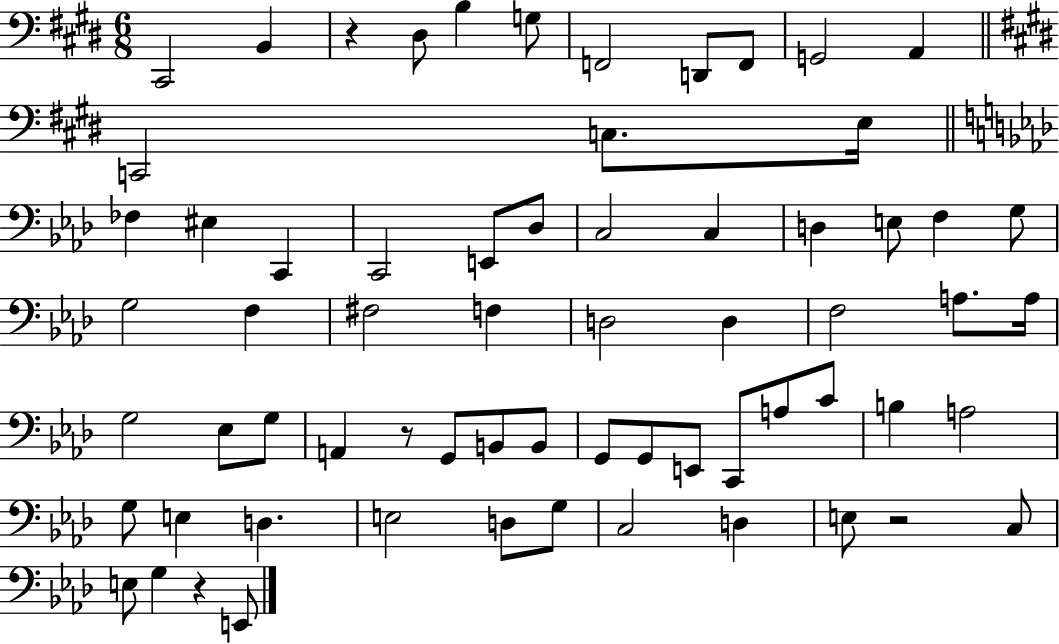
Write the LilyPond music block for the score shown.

{
  \clef bass
  \numericTimeSignature
  \time 6/8
  \key e \major
  cis,2 b,4 | r4 dis8 b4 g8 | f,2 d,8 f,8 | g,2 a,4 | \break \bar "||" \break \key e \major c,2 c8. e16 | \bar "||" \break \key aes \major fes4 eis4 c,4 | c,2 e,8 des8 | c2 c4 | d4 e8 f4 g8 | \break g2 f4 | fis2 f4 | d2 d4 | f2 a8. a16 | \break g2 ees8 g8 | a,4 r8 g,8 b,8 b,8 | g,8 g,8 e,8 c,8 a8 c'8 | b4 a2 | \break g8 e4 d4. | e2 d8 g8 | c2 d4 | e8 r2 c8 | \break e8 g4 r4 e,8 | \bar "|."
}